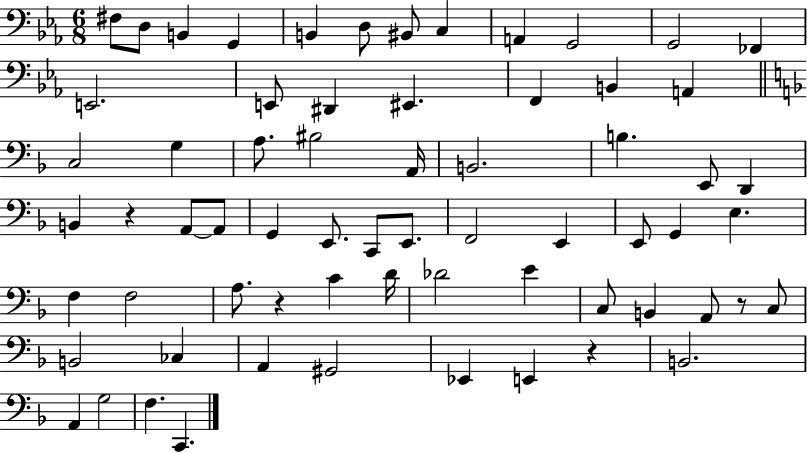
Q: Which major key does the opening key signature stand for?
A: Eb major